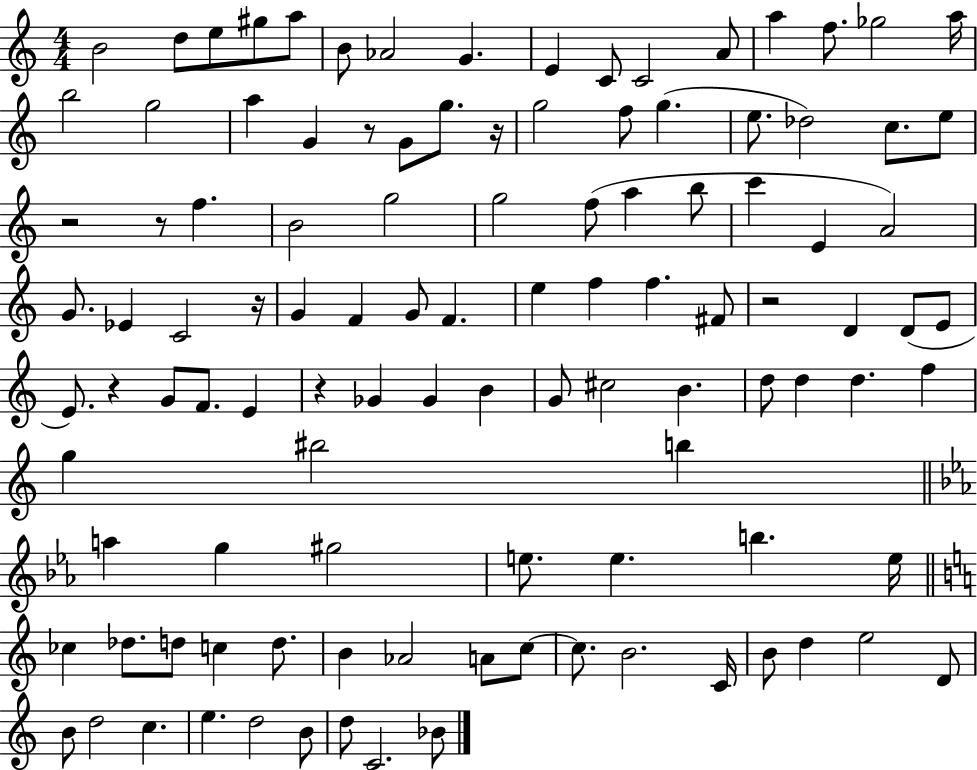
{
  \clef treble
  \numericTimeSignature
  \time 4/4
  \key c \major
  b'2 d''8 e''8 gis''8 a''8 | b'8 aes'2 g'4. | e'4 c'8 c'2 a'8 | a''4 f''8. ges''2 a''16 | \break b''2 g''2 | a''4 g'4 r8 g'8 g''8. r16 | g''2 f''8 g''4.( | e''8. des''2) c''8. e''8 | \break r2 r8 f''4. | b'2 g''2 | g''2 f''8( a''4 b''8 | c'''4 e'4 a'2) | \break g'8. ees'4 c'2 r16 | g'4 f'4 g'8 f'4. | e''4 f''4 f''4. fis'8 | r2 d'4 d'8( e'8 | \break e'8.) r4 g'8 f'8. e'4 | r4 ges'4 ges'4 b'4 | g'8 cis''2 b'4. | d''8 d''4 d''4. f''4 | \break g''4 bis''2 b''4 | \bar "||" \break \key ees \major a''4 g''4 gis''2 | e''8. e''4. b''4. e''16 | \bar "||" \break \key c \major ces''4 des''8. d''8 c''4 d''8. | b'4 aes'2 a'8 c''8~ | c''8. b'2. c'16 | b'8 d''4 e''2 d'8 | \break b'8 d''2 c''4. | e''4. d''2 b'8 | d''8 c'2. bes'8 | \bar "|."
}